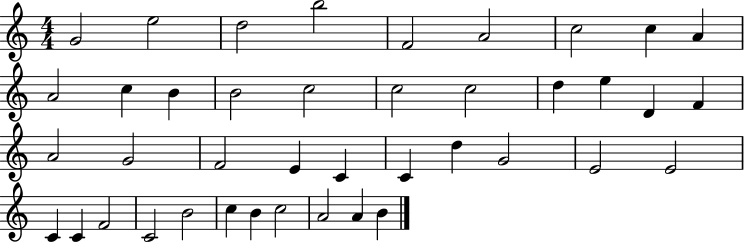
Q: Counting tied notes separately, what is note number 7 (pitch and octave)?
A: C5